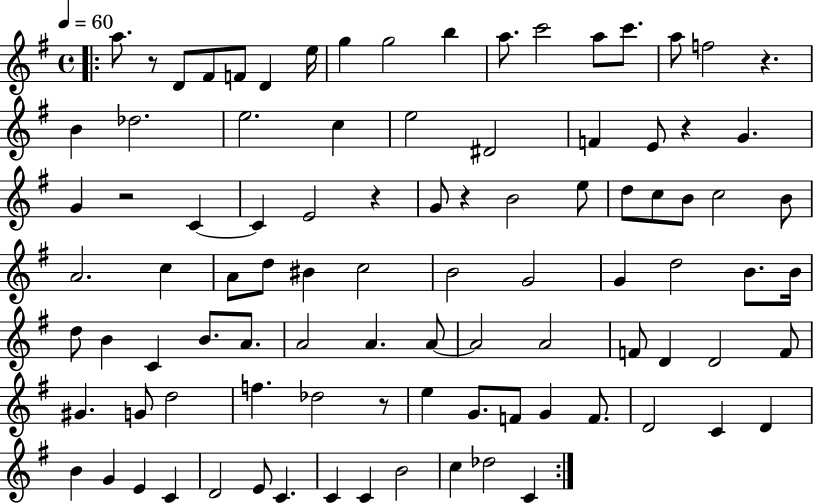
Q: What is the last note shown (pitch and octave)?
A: C4